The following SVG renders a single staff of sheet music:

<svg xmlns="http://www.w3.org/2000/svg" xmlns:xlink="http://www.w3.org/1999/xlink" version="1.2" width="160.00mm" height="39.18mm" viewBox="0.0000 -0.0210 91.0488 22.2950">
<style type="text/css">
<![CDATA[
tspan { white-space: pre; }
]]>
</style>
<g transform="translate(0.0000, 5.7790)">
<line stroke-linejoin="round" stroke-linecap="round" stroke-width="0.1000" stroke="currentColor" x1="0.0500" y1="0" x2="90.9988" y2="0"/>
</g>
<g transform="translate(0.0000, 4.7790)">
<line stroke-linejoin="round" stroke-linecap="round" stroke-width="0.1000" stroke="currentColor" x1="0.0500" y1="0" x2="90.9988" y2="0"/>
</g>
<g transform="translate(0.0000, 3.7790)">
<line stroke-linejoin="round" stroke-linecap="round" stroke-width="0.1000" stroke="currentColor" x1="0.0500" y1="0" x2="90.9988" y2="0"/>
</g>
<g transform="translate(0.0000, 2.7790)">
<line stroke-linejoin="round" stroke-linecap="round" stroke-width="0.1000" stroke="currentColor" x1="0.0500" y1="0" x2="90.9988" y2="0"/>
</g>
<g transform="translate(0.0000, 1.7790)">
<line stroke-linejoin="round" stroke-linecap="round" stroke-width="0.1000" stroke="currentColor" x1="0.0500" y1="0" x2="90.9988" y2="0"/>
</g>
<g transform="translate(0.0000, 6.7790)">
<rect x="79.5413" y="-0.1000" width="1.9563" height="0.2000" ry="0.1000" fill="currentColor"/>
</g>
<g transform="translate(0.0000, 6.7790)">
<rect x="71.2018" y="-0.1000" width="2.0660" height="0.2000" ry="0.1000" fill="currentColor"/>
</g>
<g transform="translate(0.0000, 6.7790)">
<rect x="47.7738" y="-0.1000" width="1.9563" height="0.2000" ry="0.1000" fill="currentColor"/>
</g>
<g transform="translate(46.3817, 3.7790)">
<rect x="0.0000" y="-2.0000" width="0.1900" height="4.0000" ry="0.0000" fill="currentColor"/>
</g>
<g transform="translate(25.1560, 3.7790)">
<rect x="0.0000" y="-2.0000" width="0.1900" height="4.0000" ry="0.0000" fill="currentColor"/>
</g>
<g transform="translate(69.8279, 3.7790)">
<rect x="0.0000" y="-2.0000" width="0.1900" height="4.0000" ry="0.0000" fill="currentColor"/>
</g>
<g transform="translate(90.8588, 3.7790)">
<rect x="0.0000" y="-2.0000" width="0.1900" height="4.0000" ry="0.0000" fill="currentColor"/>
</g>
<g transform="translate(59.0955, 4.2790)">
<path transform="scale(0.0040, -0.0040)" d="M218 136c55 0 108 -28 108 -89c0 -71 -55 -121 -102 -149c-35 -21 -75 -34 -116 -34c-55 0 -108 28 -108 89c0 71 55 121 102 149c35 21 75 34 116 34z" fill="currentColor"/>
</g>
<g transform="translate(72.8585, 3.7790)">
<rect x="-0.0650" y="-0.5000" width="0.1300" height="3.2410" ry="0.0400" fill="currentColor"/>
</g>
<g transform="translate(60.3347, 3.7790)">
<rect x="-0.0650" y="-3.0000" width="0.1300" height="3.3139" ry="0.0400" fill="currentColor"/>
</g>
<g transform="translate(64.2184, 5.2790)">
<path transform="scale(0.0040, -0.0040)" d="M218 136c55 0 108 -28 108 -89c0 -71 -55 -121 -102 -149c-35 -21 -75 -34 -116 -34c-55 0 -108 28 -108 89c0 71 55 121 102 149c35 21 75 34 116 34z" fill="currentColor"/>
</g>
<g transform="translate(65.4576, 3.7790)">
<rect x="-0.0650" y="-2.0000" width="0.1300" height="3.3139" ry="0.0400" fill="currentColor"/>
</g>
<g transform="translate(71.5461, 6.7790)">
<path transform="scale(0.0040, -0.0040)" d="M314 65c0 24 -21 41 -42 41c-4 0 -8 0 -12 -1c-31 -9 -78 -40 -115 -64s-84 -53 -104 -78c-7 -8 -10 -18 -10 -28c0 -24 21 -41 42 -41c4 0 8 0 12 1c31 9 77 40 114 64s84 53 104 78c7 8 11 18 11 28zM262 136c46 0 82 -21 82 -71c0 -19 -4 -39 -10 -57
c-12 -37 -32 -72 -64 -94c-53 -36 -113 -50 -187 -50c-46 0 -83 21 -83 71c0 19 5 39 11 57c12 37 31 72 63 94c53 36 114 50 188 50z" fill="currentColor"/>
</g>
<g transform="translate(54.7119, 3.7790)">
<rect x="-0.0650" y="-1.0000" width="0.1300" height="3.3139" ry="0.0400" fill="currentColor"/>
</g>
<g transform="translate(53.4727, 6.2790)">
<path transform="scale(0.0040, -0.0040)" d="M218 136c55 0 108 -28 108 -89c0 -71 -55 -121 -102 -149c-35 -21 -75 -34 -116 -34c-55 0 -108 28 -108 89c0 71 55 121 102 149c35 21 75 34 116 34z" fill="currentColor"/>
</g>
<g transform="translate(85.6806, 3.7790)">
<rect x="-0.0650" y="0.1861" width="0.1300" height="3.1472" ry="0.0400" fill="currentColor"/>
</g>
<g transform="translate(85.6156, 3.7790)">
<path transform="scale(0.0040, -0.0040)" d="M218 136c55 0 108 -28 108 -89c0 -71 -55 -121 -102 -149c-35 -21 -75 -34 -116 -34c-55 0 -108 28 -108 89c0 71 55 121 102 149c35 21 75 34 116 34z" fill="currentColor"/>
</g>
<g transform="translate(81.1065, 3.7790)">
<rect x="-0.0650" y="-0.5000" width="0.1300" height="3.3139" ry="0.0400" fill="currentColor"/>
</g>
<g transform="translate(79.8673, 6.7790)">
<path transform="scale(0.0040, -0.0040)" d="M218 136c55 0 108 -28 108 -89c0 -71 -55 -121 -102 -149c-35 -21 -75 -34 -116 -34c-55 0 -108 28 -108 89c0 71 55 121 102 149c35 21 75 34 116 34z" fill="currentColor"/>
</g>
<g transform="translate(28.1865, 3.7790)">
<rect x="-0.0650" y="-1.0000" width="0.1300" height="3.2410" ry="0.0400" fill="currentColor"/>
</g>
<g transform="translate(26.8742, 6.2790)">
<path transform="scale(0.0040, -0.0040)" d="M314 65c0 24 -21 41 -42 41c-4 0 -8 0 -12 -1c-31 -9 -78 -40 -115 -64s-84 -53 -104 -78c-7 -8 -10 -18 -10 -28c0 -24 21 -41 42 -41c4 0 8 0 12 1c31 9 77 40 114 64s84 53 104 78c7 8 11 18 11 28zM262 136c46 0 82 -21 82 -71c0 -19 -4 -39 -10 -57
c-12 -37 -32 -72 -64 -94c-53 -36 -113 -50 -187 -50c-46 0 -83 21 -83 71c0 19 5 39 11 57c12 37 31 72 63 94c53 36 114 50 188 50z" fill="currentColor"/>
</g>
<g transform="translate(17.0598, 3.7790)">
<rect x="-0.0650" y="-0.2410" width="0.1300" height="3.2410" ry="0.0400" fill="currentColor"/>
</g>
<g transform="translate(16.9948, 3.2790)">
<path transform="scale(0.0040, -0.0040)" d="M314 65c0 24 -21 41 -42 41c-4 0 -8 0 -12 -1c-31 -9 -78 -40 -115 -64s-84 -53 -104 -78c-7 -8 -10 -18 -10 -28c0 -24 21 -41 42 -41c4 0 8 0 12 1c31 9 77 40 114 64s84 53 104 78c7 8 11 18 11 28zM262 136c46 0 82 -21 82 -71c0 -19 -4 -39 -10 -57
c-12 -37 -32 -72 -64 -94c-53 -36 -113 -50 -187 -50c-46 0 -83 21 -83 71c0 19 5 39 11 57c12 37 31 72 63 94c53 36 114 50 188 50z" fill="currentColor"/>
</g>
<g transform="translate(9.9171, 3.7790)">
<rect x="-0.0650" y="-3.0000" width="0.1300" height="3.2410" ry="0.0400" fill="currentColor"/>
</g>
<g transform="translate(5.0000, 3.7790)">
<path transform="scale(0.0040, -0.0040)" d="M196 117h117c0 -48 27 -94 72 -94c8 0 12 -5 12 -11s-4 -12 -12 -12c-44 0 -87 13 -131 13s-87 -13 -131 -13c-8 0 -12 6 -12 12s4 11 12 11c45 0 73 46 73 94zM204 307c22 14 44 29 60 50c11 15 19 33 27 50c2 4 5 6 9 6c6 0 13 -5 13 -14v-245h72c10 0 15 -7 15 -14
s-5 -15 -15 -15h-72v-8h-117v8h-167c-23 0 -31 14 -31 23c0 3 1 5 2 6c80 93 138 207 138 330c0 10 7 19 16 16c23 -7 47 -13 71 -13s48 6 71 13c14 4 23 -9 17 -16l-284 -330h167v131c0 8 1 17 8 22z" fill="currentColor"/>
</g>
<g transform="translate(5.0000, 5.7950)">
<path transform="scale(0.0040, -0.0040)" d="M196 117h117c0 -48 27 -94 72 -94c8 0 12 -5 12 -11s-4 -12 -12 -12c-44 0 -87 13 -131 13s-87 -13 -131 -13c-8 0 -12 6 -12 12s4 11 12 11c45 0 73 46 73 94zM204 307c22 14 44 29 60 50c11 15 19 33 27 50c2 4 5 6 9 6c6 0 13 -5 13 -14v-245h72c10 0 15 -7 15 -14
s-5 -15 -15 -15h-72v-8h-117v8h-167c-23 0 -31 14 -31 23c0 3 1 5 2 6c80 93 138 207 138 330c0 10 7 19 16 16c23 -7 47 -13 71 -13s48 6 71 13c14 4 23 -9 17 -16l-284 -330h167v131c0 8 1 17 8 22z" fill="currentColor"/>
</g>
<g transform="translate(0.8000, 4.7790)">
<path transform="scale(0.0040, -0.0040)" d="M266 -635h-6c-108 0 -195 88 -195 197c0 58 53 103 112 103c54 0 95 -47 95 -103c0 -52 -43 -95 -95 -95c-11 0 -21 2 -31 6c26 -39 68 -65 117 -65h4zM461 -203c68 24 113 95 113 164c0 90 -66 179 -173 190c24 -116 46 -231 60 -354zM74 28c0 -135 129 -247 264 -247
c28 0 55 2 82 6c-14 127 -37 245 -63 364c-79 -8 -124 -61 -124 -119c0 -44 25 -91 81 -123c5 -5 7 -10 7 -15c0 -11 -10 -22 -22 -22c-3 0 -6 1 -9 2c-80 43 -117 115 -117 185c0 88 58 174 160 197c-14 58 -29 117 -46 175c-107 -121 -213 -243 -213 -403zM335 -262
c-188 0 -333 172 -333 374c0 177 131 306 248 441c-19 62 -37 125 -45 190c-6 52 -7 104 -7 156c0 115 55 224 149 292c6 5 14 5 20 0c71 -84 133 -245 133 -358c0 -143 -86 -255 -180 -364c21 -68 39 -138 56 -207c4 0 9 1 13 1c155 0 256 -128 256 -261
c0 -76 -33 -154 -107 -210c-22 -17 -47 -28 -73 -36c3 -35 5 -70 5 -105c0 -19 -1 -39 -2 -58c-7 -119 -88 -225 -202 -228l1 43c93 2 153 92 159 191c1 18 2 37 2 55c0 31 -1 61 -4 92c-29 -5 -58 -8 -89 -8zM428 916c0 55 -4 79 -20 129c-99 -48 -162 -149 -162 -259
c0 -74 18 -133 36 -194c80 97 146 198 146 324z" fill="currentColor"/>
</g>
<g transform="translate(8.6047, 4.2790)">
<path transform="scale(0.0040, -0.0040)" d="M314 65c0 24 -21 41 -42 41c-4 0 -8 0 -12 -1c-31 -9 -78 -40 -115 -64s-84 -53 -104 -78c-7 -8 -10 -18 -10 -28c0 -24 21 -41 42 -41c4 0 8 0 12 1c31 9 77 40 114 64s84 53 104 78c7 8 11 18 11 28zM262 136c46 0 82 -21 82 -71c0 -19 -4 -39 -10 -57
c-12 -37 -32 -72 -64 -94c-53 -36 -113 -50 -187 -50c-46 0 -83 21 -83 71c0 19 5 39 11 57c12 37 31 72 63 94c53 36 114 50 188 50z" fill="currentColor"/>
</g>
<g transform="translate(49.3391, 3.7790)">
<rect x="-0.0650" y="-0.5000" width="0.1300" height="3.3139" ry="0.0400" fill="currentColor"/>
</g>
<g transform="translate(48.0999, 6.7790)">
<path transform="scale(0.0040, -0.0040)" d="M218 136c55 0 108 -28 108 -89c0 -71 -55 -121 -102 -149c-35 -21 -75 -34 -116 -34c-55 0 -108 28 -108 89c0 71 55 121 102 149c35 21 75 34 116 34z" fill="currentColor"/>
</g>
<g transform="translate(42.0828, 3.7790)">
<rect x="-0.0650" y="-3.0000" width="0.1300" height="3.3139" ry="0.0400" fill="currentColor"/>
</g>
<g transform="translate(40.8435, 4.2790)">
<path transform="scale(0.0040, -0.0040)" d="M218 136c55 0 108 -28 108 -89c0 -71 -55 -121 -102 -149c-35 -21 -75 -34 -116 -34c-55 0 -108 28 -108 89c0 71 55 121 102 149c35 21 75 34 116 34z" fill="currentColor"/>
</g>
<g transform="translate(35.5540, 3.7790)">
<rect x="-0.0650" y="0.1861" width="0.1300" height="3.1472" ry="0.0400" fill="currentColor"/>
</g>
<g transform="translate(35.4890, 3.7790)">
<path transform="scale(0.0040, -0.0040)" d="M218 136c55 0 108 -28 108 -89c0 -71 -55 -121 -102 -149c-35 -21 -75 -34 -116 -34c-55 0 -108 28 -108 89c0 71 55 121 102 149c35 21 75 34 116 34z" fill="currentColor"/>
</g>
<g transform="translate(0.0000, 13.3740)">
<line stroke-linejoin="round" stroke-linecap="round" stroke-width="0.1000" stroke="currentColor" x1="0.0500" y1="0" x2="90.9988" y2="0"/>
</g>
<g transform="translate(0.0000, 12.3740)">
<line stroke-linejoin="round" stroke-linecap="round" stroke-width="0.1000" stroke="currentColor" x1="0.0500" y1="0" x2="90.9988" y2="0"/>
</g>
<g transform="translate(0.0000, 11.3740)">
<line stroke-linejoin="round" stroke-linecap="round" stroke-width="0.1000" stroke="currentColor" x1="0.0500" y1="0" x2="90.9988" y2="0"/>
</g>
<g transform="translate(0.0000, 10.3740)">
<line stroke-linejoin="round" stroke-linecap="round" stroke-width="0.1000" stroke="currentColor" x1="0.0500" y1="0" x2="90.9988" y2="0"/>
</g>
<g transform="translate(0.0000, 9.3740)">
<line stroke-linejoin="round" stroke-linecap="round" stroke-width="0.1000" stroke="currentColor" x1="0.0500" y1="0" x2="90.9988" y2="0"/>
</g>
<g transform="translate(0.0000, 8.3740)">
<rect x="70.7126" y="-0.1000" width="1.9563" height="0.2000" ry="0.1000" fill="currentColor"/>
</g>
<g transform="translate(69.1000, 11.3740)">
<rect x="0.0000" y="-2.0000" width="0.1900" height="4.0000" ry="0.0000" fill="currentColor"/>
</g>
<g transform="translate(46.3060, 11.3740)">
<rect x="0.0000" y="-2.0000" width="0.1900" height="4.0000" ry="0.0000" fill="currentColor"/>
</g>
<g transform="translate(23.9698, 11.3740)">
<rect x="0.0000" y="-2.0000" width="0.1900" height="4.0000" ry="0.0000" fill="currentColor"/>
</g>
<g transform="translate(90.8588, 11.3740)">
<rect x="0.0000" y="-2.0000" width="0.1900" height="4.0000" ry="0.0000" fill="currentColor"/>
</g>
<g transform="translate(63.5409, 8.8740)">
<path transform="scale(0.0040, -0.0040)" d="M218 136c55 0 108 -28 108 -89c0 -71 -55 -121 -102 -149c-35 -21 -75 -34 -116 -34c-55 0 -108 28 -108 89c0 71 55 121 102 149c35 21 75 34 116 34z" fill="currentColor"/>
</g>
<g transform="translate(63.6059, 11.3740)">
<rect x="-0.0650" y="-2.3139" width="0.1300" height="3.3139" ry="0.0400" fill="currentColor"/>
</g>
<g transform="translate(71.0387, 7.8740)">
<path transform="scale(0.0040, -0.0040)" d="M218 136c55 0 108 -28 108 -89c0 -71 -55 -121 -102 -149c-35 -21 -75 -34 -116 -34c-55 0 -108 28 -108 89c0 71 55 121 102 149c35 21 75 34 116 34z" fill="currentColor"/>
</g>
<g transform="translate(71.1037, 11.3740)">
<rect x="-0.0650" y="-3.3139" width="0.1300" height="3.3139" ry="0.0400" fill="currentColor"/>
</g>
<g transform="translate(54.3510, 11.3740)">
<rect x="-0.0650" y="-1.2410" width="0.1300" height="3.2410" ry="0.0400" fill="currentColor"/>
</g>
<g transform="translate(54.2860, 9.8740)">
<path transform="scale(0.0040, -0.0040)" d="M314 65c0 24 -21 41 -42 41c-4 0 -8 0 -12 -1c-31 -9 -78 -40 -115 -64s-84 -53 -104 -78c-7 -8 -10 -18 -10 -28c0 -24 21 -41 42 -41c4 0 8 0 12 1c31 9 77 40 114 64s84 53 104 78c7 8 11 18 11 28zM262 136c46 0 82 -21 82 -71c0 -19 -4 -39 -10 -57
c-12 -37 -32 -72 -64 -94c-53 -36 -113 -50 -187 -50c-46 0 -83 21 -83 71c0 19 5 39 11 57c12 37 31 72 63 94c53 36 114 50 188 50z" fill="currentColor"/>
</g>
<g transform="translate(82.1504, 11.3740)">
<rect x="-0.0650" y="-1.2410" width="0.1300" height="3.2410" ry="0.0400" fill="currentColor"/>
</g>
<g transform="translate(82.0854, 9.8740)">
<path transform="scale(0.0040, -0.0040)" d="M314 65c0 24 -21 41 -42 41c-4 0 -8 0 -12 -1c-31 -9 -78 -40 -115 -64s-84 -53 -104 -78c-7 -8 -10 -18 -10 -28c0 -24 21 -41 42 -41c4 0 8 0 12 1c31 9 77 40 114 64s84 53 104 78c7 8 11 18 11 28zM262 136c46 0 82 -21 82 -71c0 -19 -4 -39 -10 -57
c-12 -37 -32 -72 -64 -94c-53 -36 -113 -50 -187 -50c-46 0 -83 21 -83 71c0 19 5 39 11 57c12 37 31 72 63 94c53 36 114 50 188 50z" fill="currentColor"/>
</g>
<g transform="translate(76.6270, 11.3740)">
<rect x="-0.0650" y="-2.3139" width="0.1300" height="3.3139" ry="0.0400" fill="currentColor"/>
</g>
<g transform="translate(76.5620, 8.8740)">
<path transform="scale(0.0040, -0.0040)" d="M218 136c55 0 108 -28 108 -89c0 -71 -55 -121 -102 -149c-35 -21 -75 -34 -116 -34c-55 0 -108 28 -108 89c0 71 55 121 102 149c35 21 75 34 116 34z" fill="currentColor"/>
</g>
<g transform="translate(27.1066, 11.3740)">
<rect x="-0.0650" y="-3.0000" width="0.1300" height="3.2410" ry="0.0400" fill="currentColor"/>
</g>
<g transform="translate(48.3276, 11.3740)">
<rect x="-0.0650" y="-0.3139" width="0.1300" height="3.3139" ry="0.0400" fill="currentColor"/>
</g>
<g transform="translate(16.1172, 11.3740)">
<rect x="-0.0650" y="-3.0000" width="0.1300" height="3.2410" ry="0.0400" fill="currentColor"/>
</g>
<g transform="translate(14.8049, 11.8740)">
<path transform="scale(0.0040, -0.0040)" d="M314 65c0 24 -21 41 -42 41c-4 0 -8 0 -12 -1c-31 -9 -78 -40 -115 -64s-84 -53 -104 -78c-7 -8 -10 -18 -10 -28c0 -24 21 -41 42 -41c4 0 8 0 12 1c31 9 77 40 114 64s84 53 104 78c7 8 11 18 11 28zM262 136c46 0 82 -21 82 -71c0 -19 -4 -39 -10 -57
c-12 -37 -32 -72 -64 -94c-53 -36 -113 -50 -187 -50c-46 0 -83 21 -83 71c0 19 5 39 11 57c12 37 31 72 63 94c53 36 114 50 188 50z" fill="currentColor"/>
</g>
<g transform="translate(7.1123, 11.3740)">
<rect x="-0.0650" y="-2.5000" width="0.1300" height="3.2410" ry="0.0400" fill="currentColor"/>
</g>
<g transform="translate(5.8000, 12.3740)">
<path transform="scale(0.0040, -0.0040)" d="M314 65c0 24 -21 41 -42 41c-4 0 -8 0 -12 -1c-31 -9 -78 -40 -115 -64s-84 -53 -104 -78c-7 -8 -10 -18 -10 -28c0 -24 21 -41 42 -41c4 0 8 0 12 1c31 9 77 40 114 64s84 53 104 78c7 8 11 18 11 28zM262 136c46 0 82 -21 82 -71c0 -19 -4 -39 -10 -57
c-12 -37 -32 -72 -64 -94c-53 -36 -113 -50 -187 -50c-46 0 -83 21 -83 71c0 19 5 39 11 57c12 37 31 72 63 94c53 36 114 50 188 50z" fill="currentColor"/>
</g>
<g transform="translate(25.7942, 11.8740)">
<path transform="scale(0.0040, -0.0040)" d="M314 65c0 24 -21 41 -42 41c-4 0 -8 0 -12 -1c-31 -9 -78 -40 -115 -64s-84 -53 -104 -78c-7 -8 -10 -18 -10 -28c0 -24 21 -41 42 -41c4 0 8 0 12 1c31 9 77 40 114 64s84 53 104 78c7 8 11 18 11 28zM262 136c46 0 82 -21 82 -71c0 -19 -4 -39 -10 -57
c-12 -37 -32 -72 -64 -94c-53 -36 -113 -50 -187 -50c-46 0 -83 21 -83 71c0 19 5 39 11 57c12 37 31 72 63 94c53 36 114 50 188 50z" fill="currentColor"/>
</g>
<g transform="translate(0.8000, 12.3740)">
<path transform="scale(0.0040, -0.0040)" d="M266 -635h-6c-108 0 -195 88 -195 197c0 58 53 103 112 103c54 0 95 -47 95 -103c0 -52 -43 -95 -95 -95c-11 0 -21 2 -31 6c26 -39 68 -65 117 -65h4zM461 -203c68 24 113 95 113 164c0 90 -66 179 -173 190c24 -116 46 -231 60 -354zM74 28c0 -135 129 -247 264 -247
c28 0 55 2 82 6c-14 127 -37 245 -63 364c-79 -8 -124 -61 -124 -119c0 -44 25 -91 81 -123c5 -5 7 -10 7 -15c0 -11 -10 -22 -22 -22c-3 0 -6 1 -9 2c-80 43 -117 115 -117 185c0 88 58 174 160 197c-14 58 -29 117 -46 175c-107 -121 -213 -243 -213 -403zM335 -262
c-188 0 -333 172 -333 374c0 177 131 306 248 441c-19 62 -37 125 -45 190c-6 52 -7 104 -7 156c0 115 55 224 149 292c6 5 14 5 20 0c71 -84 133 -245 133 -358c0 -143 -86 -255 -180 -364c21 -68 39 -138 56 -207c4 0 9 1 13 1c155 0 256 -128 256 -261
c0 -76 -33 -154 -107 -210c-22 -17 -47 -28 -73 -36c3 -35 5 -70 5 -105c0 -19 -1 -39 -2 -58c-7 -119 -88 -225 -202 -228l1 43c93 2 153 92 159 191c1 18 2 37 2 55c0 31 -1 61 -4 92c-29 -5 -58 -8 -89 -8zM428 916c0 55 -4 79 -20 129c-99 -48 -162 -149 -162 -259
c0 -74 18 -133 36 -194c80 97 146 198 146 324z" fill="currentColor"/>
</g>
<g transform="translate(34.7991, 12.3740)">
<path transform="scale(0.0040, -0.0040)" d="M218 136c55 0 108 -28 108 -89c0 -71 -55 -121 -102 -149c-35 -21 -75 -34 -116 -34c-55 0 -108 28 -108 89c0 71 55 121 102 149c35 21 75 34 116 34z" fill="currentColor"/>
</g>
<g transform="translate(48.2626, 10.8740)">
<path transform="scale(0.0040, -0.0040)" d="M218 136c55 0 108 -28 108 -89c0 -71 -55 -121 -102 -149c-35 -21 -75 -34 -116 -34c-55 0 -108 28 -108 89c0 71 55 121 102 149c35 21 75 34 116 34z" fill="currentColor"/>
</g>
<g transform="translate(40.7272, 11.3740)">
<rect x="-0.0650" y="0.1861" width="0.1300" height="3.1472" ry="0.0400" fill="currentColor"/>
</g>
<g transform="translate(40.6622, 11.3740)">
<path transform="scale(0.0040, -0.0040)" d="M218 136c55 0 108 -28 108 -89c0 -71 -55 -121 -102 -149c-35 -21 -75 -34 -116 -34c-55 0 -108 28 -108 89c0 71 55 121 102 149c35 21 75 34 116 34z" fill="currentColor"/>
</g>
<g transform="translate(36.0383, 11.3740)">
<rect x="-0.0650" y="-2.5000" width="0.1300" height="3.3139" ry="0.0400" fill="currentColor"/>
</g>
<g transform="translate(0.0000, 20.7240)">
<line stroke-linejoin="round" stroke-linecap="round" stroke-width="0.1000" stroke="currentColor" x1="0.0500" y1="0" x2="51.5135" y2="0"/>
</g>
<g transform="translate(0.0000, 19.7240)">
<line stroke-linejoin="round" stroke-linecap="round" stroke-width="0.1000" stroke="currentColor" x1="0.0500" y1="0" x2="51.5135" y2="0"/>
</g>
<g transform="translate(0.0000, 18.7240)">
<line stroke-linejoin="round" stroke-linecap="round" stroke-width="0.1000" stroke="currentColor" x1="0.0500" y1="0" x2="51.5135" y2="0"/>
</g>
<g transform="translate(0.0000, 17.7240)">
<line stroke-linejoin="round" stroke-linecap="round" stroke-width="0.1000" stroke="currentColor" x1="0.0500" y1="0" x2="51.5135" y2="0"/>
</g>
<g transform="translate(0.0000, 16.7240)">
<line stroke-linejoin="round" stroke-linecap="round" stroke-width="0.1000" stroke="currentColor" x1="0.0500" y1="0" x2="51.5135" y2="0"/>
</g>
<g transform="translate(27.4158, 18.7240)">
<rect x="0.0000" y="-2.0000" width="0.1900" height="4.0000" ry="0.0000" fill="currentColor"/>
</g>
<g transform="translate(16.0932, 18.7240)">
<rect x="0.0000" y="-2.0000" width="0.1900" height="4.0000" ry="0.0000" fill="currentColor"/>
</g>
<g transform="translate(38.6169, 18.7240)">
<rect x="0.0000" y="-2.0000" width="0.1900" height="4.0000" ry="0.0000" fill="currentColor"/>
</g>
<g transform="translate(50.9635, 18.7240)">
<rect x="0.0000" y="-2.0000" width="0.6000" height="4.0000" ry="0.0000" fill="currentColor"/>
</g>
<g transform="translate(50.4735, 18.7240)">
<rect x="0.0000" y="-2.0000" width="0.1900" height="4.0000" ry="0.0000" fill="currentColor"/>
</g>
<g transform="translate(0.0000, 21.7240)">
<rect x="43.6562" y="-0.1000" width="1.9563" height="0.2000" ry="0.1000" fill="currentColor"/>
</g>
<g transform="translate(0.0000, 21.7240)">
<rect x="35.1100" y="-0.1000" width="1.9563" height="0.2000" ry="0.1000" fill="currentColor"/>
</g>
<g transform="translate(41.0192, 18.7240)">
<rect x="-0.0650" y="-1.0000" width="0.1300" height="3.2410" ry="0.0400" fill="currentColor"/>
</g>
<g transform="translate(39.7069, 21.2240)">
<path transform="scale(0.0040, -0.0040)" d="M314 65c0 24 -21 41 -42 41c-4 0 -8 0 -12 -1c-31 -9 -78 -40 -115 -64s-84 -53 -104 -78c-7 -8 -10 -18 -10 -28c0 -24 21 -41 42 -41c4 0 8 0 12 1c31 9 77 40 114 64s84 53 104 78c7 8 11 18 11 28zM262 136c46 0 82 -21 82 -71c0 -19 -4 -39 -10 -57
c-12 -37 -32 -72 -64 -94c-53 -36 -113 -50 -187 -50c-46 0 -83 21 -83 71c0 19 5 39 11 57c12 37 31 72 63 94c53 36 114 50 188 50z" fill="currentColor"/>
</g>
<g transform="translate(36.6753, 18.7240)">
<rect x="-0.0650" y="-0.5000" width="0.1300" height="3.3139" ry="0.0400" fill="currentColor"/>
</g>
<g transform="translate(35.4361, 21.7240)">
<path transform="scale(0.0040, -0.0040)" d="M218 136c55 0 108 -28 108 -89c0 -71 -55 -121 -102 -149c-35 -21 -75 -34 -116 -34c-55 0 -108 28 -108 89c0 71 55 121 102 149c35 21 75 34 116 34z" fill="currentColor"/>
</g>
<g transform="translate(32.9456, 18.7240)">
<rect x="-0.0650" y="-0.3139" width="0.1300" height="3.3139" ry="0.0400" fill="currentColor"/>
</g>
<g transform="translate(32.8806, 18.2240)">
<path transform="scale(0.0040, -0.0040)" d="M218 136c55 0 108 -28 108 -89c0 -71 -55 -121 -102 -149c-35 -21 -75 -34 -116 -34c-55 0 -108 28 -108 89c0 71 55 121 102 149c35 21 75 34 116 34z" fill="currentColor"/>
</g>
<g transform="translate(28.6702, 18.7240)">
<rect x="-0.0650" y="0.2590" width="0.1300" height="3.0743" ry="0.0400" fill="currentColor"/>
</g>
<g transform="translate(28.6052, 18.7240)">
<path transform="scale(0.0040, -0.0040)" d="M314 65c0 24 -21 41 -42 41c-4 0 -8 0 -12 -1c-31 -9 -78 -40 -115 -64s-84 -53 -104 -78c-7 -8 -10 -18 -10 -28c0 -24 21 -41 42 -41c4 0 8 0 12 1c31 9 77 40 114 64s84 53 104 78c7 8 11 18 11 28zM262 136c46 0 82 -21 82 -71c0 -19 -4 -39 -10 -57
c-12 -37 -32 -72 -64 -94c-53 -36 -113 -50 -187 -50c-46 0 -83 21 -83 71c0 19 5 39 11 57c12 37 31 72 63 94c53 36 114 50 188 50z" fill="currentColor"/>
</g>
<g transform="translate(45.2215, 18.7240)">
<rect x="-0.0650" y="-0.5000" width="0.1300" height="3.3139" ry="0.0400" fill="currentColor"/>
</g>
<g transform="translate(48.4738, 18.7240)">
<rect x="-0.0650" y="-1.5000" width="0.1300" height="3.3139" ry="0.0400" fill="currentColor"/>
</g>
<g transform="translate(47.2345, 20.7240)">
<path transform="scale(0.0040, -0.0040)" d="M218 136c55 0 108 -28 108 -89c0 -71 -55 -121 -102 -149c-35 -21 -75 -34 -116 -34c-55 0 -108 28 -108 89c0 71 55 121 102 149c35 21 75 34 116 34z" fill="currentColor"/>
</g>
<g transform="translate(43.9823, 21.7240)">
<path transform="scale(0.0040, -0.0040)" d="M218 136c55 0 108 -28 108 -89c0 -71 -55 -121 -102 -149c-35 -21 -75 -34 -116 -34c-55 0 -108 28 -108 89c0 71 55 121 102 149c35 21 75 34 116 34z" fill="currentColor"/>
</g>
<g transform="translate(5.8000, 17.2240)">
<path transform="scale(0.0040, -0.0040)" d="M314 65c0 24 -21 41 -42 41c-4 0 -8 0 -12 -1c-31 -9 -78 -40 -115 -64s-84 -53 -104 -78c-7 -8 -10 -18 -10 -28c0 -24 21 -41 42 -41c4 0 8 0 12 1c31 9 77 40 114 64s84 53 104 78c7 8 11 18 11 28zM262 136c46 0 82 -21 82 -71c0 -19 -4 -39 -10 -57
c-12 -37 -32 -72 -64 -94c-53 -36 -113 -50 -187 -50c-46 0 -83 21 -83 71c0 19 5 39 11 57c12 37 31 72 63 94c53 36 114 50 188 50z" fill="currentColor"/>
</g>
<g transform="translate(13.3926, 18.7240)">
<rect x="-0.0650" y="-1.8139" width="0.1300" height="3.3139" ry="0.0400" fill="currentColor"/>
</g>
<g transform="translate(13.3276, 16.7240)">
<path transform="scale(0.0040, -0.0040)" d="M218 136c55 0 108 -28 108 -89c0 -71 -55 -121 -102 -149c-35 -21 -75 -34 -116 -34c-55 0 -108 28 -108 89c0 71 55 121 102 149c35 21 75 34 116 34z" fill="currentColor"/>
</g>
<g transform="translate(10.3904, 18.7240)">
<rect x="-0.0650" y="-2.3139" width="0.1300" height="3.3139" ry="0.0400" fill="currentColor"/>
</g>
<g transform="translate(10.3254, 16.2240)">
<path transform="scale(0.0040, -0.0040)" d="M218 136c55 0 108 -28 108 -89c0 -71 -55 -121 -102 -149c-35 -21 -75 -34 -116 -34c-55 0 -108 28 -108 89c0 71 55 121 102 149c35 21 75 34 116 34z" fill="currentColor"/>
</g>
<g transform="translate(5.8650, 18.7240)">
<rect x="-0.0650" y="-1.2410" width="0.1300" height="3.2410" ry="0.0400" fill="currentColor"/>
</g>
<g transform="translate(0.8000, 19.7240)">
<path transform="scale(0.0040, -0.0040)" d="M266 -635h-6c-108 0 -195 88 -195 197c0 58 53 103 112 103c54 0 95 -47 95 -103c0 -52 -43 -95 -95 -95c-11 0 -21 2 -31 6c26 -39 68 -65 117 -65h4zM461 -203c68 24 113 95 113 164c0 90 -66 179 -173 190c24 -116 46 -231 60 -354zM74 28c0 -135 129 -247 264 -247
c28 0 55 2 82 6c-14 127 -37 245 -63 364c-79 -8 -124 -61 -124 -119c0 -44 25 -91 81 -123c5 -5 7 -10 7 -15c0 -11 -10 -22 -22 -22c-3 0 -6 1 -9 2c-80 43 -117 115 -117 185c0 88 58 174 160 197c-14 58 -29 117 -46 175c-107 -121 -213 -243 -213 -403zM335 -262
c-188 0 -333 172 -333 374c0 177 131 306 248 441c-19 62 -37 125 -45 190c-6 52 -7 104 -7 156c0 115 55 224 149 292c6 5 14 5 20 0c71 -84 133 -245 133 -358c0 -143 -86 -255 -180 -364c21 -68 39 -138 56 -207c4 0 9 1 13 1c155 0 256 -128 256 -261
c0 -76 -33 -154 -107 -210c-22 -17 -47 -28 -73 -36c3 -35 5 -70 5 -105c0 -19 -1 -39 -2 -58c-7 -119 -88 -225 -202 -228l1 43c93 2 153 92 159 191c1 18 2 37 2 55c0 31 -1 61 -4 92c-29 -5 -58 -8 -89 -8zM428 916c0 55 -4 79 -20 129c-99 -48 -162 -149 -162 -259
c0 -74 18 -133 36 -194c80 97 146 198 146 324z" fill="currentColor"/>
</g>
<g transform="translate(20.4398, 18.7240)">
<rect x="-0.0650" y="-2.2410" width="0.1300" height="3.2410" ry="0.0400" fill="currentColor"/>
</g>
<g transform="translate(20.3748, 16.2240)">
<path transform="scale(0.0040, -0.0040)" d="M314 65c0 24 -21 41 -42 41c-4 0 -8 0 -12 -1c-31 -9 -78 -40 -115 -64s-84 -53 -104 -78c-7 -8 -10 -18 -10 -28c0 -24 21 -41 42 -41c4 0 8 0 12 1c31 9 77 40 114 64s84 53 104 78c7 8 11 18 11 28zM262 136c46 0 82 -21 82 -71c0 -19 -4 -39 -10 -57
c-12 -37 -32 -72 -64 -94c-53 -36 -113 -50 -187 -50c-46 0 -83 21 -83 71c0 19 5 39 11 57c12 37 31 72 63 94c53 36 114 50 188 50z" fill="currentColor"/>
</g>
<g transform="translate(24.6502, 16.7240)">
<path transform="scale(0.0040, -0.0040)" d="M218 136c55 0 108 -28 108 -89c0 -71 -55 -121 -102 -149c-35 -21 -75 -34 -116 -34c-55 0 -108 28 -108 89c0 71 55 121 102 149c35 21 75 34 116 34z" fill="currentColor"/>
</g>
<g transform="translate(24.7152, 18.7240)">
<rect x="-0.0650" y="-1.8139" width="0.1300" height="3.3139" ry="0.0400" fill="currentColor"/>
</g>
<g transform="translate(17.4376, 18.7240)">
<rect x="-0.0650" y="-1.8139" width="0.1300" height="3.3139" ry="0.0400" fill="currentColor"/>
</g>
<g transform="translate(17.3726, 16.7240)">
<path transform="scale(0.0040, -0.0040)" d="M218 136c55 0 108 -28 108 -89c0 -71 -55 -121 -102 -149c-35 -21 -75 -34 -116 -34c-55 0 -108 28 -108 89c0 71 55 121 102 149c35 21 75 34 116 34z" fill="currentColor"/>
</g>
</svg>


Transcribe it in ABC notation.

X:1
T:
M:4/4
L:1/8
K:C
A4 c4 | D4 B2 A2 | C2 D2 A2 F2 | C4 C2 B2 |
G4 A4 | A4 G2 B2 | c2 e4 g2 | b2 g2 e4 |
e4 g2 f2 | f2 g4 f2 | B4 c2 C2 | D4 C2 E2 |]